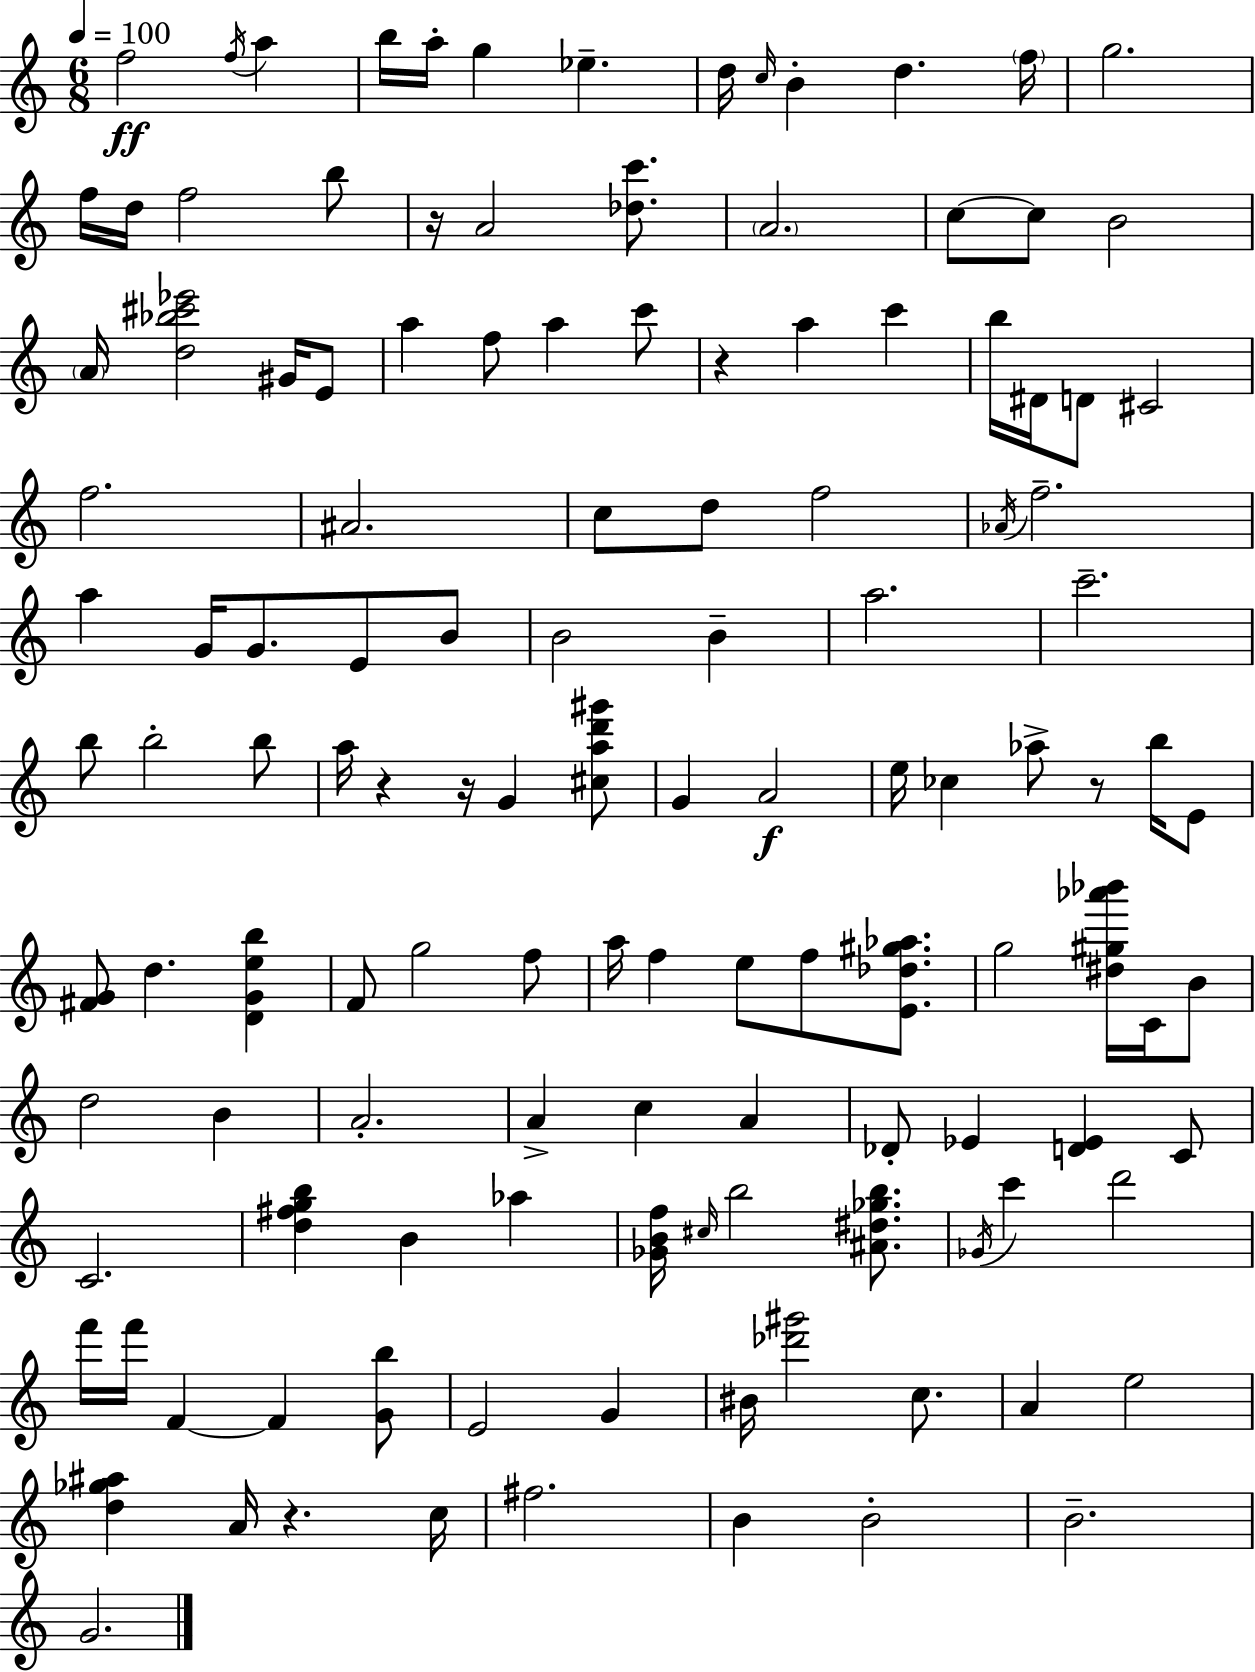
F5/h {F5/s} A5/q B5/s A5/s G5/q Eb5/q. D5/s {C5/s} B4/q D5/q. F5/s G5/h. F5/s D5/s F5/h B5/e R/s A4/h [Db5,C6]/e. A4/h. C5/e C5/e B4/h A4/s [D5,Bb5,C#6,Eb6]/h G#4/s E4/e A5/q F5/e A5/q C6/e R/q A5/q C6/q B5/s D#4/s D4/e C#4/h F5/h. A#4/h. C5/e D5/e F5/h {Ab4/s} F5/h. A5/q G4/s G4/e. E4/e B4/e B4/h B4/q A5/h. C6/h. B5/e B5/h B5/e A5/s R/q R/s G4/q [C#5,A5,D6,G#6]/e G4/q A4/h E5/s Cb5/q Ab5/e R/e B5/s E4/e [F#4,G4]/e D5/q. [D4,G4,E5,B5]/q F4/e G5/h F5/e A5/s F5/q E5/e F5/e [E4,Db5,G#5,Ab5]/e. G5/h [D#5,G#5,Ab6,Bb6]/s C4/s B4/e D5/h B4/q A4/h. A4/q C5/q A4/q Db4/e Eb4/q [D4,Eb4]/q C4/e C4/h. [D5,F#5,G5,B5]/q B4/q Ab5/q [Gb4,B4,F5]/s {C#5/s} B5/h [A#4,D#5,Gb5,B5]/e. {Gb4/s} C6/q D6/h F6/s F6/s F4/q F4/q [G4,B5]/e E4/h G4/q B#4/s [Db6,G#6]/h C5/e. A4/q E5/h [D5,Gb5,A#5]/q A4/s R/q. C5/s F#5/h. B4/q B4/h B4/h. G4/h.